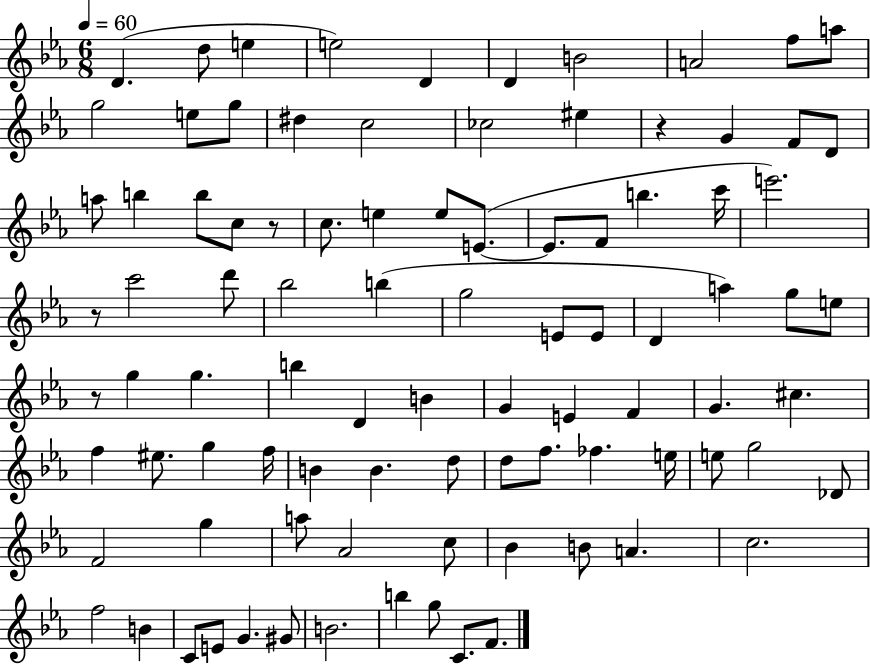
{
  \clef treble
  \numericTimeSignature
  \time 6/8
  \key ees \major
  \tempo 4 = 60
  d'4.( d''8 e''4 | e''2) d'4 | d'4 b'2 | a'2 f''8 a''8 | \break g''2 e''8 g''8 | dis''4 c''2 | ces''2 eis''4 | r4 g'4 f'8 d'8 | \break a''8 b''4 b''8 c''8 r8 | c''8. e''4 e''8 e'8.~( | e'8. f'8 b''4. c'''16 | e'''2.) | \break r8 c'''2 d'''8 | bes''2 b''4( | g''2 e'8 e'8 | d'4 a''4) g''8 e''8 | \break r8 g''4 g''4. | b''4 d'4 b'4 | g'4 e'4 f'4 | g'4. cis''4. | \break f''4 eis''8. g''4 f''16 | b'4 b'4. d''8 | d''8 f''8. fes''4. e''16 | e''8 g''2 des'8 | \break f'2 g''4 | a''8 aes'2 c''8 | bes'4 b'8 a'4. | c''2. | \break f''2 b'4 | c'8 e'8 g'4. gis'8 | b'2. | b''4 g''8 c'8. f'8. | \break \bar "|."
}